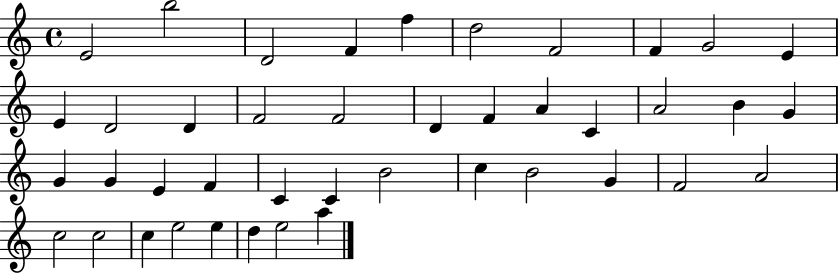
{
  \clef treble
  \time 4/4
  \defaultTimeSignature
  \key c \major
  e'2 b''2 | d'2 f'4 f''4 | d''2 f'2 | f'4 g'2 e'4 | \break e'4 d'2 d'4 | f'2 f'2 | d'4 f'4 a'4 c'4 | a'2 b'4 g'4 | \break g'4 g'4 e'4 f'4 | c'4 c'4 b'2 | c''4 b'2 g'4 | f'2 a'2 | \break c''2 c''2 | c''4 e''2 e''4 | d''4 e''2 a''4 | \bar "|."
}